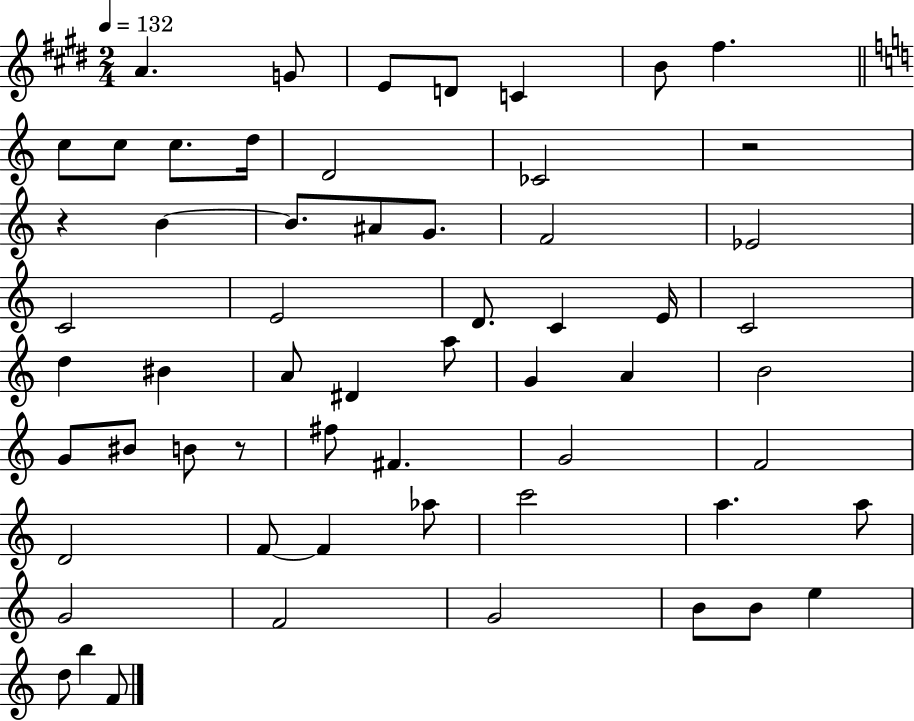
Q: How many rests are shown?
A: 3